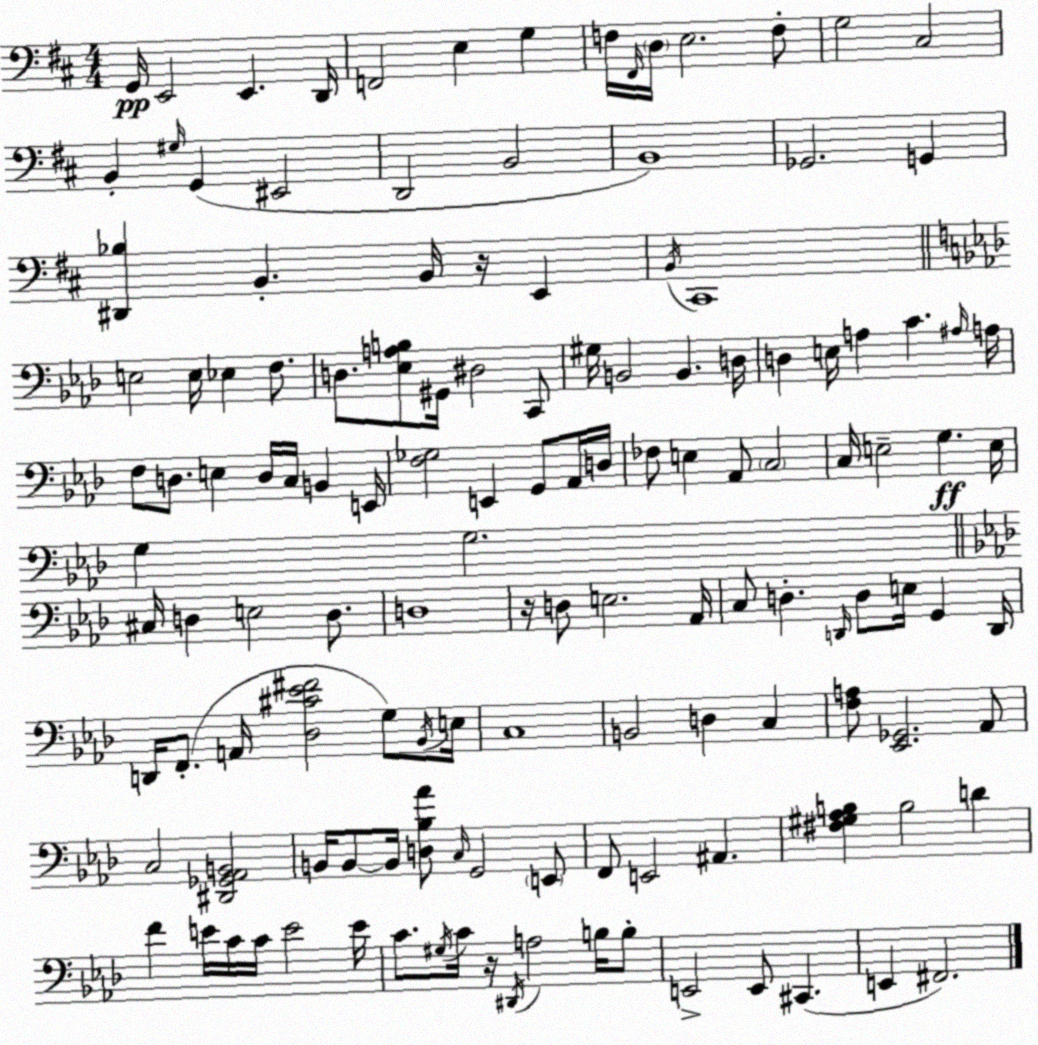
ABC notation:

X:1
T:
M:4/4
L:1/8
K:D clef=bass
!pp!G,,/2 E,,4 E,,3 D,,/2 | =F,,4 E,2 G,2 | =F,/2 {^F,,/2} D,/2 E,6 .=F, | G,4 C,4 |
.B,,2 {^G,/2} (=G,,2 ^E,,4 | D,,4 B,,4 | B,,8) | _G,,6 =G,,2 |
[^D,,_B,]2 .=B,,3 =B,,/2 z/2 E,,2 | {/B,,/2} C,,8 ||
K:Fm clef=bass
=E,4 =E,/2 _E,2 F,3/2 | =D,3/2 [E,=A,=B,] ^G,,/2 ^D,4 C,, | ^G,/2 =B,,4 =B,,3 =D,/2 | =D,2 =E,/2 =A,2 C3 {^A,/2} =A,/2 |
F, =D,3/2 =E,2 =D,/2 C,/2 =B,,2 =E,,/2 | [F,_G,]4 =E,,2 =G,, A,,/2 =D,/2 | _F, =E,2 A,, C,4 | C,/2 !tenuto!=E,4 !ff!G,3 =E,/2 |
G,2 G,6 ||
K:Ab clef=bass
^C,/2 =D,2 =E,4 =D,3/2 | =D,8 | z/2 =D, =E,6 A,,/2 | C, .=D,3 {=D,,/2} =D, =E,/2 G,,2 =D,,/2 |
=D,,/2 (.F,,3/2 =A,,/2 [_D,^CE^F]4 G,) {/B,,/2} =E,/2 | C,8 | =B,,4 =D,2 C,2 | [F,=A,] [E,,_G,,]6 _A,, |
C,4 [^D,,_G,,A,,=B,,]4 | =B,,/2 =B,,- =B,,/2 [=D,_B,A] {C,/2} G,,4 =E,, | F,, =E,,4 ^A,,3 | [^F,^G,A,=B,]2 =B,4 =D2 |
F2 =E/2 C/2 C/2 =E4 =E/2 | C3/2 {/^G,/2} C/2 z/2 {/^D,,/2} =A,4 =B,/2 .=B, | !accent!=E,,4 =E,, (^C,,3 | =E,,2 ^F,,6) |]